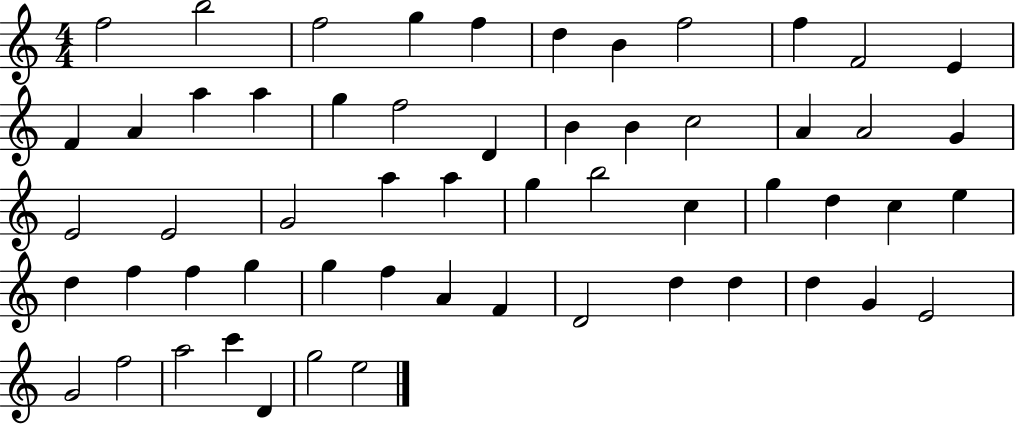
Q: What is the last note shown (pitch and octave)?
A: E5